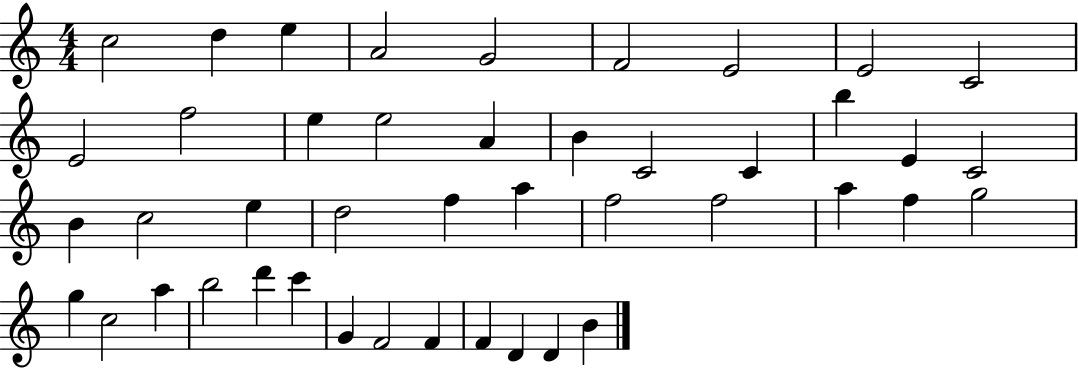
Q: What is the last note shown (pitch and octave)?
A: B4